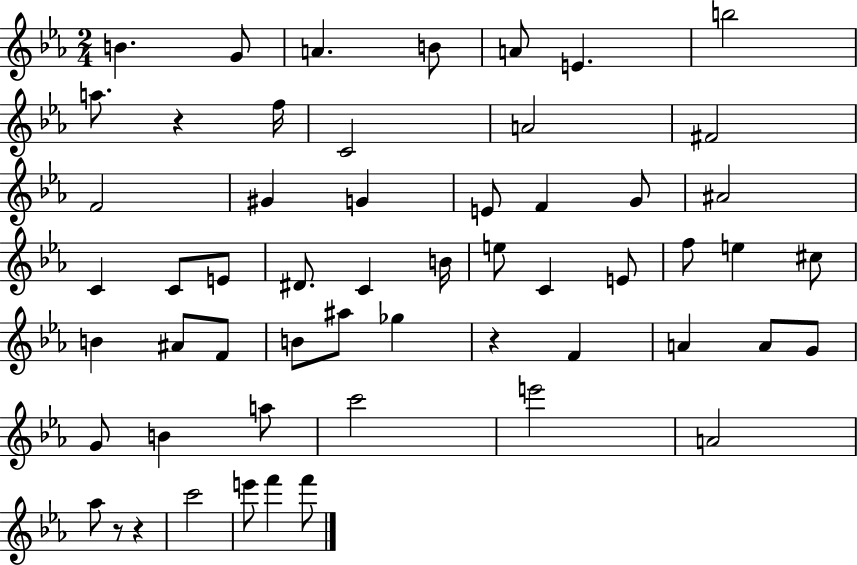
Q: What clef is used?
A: treble